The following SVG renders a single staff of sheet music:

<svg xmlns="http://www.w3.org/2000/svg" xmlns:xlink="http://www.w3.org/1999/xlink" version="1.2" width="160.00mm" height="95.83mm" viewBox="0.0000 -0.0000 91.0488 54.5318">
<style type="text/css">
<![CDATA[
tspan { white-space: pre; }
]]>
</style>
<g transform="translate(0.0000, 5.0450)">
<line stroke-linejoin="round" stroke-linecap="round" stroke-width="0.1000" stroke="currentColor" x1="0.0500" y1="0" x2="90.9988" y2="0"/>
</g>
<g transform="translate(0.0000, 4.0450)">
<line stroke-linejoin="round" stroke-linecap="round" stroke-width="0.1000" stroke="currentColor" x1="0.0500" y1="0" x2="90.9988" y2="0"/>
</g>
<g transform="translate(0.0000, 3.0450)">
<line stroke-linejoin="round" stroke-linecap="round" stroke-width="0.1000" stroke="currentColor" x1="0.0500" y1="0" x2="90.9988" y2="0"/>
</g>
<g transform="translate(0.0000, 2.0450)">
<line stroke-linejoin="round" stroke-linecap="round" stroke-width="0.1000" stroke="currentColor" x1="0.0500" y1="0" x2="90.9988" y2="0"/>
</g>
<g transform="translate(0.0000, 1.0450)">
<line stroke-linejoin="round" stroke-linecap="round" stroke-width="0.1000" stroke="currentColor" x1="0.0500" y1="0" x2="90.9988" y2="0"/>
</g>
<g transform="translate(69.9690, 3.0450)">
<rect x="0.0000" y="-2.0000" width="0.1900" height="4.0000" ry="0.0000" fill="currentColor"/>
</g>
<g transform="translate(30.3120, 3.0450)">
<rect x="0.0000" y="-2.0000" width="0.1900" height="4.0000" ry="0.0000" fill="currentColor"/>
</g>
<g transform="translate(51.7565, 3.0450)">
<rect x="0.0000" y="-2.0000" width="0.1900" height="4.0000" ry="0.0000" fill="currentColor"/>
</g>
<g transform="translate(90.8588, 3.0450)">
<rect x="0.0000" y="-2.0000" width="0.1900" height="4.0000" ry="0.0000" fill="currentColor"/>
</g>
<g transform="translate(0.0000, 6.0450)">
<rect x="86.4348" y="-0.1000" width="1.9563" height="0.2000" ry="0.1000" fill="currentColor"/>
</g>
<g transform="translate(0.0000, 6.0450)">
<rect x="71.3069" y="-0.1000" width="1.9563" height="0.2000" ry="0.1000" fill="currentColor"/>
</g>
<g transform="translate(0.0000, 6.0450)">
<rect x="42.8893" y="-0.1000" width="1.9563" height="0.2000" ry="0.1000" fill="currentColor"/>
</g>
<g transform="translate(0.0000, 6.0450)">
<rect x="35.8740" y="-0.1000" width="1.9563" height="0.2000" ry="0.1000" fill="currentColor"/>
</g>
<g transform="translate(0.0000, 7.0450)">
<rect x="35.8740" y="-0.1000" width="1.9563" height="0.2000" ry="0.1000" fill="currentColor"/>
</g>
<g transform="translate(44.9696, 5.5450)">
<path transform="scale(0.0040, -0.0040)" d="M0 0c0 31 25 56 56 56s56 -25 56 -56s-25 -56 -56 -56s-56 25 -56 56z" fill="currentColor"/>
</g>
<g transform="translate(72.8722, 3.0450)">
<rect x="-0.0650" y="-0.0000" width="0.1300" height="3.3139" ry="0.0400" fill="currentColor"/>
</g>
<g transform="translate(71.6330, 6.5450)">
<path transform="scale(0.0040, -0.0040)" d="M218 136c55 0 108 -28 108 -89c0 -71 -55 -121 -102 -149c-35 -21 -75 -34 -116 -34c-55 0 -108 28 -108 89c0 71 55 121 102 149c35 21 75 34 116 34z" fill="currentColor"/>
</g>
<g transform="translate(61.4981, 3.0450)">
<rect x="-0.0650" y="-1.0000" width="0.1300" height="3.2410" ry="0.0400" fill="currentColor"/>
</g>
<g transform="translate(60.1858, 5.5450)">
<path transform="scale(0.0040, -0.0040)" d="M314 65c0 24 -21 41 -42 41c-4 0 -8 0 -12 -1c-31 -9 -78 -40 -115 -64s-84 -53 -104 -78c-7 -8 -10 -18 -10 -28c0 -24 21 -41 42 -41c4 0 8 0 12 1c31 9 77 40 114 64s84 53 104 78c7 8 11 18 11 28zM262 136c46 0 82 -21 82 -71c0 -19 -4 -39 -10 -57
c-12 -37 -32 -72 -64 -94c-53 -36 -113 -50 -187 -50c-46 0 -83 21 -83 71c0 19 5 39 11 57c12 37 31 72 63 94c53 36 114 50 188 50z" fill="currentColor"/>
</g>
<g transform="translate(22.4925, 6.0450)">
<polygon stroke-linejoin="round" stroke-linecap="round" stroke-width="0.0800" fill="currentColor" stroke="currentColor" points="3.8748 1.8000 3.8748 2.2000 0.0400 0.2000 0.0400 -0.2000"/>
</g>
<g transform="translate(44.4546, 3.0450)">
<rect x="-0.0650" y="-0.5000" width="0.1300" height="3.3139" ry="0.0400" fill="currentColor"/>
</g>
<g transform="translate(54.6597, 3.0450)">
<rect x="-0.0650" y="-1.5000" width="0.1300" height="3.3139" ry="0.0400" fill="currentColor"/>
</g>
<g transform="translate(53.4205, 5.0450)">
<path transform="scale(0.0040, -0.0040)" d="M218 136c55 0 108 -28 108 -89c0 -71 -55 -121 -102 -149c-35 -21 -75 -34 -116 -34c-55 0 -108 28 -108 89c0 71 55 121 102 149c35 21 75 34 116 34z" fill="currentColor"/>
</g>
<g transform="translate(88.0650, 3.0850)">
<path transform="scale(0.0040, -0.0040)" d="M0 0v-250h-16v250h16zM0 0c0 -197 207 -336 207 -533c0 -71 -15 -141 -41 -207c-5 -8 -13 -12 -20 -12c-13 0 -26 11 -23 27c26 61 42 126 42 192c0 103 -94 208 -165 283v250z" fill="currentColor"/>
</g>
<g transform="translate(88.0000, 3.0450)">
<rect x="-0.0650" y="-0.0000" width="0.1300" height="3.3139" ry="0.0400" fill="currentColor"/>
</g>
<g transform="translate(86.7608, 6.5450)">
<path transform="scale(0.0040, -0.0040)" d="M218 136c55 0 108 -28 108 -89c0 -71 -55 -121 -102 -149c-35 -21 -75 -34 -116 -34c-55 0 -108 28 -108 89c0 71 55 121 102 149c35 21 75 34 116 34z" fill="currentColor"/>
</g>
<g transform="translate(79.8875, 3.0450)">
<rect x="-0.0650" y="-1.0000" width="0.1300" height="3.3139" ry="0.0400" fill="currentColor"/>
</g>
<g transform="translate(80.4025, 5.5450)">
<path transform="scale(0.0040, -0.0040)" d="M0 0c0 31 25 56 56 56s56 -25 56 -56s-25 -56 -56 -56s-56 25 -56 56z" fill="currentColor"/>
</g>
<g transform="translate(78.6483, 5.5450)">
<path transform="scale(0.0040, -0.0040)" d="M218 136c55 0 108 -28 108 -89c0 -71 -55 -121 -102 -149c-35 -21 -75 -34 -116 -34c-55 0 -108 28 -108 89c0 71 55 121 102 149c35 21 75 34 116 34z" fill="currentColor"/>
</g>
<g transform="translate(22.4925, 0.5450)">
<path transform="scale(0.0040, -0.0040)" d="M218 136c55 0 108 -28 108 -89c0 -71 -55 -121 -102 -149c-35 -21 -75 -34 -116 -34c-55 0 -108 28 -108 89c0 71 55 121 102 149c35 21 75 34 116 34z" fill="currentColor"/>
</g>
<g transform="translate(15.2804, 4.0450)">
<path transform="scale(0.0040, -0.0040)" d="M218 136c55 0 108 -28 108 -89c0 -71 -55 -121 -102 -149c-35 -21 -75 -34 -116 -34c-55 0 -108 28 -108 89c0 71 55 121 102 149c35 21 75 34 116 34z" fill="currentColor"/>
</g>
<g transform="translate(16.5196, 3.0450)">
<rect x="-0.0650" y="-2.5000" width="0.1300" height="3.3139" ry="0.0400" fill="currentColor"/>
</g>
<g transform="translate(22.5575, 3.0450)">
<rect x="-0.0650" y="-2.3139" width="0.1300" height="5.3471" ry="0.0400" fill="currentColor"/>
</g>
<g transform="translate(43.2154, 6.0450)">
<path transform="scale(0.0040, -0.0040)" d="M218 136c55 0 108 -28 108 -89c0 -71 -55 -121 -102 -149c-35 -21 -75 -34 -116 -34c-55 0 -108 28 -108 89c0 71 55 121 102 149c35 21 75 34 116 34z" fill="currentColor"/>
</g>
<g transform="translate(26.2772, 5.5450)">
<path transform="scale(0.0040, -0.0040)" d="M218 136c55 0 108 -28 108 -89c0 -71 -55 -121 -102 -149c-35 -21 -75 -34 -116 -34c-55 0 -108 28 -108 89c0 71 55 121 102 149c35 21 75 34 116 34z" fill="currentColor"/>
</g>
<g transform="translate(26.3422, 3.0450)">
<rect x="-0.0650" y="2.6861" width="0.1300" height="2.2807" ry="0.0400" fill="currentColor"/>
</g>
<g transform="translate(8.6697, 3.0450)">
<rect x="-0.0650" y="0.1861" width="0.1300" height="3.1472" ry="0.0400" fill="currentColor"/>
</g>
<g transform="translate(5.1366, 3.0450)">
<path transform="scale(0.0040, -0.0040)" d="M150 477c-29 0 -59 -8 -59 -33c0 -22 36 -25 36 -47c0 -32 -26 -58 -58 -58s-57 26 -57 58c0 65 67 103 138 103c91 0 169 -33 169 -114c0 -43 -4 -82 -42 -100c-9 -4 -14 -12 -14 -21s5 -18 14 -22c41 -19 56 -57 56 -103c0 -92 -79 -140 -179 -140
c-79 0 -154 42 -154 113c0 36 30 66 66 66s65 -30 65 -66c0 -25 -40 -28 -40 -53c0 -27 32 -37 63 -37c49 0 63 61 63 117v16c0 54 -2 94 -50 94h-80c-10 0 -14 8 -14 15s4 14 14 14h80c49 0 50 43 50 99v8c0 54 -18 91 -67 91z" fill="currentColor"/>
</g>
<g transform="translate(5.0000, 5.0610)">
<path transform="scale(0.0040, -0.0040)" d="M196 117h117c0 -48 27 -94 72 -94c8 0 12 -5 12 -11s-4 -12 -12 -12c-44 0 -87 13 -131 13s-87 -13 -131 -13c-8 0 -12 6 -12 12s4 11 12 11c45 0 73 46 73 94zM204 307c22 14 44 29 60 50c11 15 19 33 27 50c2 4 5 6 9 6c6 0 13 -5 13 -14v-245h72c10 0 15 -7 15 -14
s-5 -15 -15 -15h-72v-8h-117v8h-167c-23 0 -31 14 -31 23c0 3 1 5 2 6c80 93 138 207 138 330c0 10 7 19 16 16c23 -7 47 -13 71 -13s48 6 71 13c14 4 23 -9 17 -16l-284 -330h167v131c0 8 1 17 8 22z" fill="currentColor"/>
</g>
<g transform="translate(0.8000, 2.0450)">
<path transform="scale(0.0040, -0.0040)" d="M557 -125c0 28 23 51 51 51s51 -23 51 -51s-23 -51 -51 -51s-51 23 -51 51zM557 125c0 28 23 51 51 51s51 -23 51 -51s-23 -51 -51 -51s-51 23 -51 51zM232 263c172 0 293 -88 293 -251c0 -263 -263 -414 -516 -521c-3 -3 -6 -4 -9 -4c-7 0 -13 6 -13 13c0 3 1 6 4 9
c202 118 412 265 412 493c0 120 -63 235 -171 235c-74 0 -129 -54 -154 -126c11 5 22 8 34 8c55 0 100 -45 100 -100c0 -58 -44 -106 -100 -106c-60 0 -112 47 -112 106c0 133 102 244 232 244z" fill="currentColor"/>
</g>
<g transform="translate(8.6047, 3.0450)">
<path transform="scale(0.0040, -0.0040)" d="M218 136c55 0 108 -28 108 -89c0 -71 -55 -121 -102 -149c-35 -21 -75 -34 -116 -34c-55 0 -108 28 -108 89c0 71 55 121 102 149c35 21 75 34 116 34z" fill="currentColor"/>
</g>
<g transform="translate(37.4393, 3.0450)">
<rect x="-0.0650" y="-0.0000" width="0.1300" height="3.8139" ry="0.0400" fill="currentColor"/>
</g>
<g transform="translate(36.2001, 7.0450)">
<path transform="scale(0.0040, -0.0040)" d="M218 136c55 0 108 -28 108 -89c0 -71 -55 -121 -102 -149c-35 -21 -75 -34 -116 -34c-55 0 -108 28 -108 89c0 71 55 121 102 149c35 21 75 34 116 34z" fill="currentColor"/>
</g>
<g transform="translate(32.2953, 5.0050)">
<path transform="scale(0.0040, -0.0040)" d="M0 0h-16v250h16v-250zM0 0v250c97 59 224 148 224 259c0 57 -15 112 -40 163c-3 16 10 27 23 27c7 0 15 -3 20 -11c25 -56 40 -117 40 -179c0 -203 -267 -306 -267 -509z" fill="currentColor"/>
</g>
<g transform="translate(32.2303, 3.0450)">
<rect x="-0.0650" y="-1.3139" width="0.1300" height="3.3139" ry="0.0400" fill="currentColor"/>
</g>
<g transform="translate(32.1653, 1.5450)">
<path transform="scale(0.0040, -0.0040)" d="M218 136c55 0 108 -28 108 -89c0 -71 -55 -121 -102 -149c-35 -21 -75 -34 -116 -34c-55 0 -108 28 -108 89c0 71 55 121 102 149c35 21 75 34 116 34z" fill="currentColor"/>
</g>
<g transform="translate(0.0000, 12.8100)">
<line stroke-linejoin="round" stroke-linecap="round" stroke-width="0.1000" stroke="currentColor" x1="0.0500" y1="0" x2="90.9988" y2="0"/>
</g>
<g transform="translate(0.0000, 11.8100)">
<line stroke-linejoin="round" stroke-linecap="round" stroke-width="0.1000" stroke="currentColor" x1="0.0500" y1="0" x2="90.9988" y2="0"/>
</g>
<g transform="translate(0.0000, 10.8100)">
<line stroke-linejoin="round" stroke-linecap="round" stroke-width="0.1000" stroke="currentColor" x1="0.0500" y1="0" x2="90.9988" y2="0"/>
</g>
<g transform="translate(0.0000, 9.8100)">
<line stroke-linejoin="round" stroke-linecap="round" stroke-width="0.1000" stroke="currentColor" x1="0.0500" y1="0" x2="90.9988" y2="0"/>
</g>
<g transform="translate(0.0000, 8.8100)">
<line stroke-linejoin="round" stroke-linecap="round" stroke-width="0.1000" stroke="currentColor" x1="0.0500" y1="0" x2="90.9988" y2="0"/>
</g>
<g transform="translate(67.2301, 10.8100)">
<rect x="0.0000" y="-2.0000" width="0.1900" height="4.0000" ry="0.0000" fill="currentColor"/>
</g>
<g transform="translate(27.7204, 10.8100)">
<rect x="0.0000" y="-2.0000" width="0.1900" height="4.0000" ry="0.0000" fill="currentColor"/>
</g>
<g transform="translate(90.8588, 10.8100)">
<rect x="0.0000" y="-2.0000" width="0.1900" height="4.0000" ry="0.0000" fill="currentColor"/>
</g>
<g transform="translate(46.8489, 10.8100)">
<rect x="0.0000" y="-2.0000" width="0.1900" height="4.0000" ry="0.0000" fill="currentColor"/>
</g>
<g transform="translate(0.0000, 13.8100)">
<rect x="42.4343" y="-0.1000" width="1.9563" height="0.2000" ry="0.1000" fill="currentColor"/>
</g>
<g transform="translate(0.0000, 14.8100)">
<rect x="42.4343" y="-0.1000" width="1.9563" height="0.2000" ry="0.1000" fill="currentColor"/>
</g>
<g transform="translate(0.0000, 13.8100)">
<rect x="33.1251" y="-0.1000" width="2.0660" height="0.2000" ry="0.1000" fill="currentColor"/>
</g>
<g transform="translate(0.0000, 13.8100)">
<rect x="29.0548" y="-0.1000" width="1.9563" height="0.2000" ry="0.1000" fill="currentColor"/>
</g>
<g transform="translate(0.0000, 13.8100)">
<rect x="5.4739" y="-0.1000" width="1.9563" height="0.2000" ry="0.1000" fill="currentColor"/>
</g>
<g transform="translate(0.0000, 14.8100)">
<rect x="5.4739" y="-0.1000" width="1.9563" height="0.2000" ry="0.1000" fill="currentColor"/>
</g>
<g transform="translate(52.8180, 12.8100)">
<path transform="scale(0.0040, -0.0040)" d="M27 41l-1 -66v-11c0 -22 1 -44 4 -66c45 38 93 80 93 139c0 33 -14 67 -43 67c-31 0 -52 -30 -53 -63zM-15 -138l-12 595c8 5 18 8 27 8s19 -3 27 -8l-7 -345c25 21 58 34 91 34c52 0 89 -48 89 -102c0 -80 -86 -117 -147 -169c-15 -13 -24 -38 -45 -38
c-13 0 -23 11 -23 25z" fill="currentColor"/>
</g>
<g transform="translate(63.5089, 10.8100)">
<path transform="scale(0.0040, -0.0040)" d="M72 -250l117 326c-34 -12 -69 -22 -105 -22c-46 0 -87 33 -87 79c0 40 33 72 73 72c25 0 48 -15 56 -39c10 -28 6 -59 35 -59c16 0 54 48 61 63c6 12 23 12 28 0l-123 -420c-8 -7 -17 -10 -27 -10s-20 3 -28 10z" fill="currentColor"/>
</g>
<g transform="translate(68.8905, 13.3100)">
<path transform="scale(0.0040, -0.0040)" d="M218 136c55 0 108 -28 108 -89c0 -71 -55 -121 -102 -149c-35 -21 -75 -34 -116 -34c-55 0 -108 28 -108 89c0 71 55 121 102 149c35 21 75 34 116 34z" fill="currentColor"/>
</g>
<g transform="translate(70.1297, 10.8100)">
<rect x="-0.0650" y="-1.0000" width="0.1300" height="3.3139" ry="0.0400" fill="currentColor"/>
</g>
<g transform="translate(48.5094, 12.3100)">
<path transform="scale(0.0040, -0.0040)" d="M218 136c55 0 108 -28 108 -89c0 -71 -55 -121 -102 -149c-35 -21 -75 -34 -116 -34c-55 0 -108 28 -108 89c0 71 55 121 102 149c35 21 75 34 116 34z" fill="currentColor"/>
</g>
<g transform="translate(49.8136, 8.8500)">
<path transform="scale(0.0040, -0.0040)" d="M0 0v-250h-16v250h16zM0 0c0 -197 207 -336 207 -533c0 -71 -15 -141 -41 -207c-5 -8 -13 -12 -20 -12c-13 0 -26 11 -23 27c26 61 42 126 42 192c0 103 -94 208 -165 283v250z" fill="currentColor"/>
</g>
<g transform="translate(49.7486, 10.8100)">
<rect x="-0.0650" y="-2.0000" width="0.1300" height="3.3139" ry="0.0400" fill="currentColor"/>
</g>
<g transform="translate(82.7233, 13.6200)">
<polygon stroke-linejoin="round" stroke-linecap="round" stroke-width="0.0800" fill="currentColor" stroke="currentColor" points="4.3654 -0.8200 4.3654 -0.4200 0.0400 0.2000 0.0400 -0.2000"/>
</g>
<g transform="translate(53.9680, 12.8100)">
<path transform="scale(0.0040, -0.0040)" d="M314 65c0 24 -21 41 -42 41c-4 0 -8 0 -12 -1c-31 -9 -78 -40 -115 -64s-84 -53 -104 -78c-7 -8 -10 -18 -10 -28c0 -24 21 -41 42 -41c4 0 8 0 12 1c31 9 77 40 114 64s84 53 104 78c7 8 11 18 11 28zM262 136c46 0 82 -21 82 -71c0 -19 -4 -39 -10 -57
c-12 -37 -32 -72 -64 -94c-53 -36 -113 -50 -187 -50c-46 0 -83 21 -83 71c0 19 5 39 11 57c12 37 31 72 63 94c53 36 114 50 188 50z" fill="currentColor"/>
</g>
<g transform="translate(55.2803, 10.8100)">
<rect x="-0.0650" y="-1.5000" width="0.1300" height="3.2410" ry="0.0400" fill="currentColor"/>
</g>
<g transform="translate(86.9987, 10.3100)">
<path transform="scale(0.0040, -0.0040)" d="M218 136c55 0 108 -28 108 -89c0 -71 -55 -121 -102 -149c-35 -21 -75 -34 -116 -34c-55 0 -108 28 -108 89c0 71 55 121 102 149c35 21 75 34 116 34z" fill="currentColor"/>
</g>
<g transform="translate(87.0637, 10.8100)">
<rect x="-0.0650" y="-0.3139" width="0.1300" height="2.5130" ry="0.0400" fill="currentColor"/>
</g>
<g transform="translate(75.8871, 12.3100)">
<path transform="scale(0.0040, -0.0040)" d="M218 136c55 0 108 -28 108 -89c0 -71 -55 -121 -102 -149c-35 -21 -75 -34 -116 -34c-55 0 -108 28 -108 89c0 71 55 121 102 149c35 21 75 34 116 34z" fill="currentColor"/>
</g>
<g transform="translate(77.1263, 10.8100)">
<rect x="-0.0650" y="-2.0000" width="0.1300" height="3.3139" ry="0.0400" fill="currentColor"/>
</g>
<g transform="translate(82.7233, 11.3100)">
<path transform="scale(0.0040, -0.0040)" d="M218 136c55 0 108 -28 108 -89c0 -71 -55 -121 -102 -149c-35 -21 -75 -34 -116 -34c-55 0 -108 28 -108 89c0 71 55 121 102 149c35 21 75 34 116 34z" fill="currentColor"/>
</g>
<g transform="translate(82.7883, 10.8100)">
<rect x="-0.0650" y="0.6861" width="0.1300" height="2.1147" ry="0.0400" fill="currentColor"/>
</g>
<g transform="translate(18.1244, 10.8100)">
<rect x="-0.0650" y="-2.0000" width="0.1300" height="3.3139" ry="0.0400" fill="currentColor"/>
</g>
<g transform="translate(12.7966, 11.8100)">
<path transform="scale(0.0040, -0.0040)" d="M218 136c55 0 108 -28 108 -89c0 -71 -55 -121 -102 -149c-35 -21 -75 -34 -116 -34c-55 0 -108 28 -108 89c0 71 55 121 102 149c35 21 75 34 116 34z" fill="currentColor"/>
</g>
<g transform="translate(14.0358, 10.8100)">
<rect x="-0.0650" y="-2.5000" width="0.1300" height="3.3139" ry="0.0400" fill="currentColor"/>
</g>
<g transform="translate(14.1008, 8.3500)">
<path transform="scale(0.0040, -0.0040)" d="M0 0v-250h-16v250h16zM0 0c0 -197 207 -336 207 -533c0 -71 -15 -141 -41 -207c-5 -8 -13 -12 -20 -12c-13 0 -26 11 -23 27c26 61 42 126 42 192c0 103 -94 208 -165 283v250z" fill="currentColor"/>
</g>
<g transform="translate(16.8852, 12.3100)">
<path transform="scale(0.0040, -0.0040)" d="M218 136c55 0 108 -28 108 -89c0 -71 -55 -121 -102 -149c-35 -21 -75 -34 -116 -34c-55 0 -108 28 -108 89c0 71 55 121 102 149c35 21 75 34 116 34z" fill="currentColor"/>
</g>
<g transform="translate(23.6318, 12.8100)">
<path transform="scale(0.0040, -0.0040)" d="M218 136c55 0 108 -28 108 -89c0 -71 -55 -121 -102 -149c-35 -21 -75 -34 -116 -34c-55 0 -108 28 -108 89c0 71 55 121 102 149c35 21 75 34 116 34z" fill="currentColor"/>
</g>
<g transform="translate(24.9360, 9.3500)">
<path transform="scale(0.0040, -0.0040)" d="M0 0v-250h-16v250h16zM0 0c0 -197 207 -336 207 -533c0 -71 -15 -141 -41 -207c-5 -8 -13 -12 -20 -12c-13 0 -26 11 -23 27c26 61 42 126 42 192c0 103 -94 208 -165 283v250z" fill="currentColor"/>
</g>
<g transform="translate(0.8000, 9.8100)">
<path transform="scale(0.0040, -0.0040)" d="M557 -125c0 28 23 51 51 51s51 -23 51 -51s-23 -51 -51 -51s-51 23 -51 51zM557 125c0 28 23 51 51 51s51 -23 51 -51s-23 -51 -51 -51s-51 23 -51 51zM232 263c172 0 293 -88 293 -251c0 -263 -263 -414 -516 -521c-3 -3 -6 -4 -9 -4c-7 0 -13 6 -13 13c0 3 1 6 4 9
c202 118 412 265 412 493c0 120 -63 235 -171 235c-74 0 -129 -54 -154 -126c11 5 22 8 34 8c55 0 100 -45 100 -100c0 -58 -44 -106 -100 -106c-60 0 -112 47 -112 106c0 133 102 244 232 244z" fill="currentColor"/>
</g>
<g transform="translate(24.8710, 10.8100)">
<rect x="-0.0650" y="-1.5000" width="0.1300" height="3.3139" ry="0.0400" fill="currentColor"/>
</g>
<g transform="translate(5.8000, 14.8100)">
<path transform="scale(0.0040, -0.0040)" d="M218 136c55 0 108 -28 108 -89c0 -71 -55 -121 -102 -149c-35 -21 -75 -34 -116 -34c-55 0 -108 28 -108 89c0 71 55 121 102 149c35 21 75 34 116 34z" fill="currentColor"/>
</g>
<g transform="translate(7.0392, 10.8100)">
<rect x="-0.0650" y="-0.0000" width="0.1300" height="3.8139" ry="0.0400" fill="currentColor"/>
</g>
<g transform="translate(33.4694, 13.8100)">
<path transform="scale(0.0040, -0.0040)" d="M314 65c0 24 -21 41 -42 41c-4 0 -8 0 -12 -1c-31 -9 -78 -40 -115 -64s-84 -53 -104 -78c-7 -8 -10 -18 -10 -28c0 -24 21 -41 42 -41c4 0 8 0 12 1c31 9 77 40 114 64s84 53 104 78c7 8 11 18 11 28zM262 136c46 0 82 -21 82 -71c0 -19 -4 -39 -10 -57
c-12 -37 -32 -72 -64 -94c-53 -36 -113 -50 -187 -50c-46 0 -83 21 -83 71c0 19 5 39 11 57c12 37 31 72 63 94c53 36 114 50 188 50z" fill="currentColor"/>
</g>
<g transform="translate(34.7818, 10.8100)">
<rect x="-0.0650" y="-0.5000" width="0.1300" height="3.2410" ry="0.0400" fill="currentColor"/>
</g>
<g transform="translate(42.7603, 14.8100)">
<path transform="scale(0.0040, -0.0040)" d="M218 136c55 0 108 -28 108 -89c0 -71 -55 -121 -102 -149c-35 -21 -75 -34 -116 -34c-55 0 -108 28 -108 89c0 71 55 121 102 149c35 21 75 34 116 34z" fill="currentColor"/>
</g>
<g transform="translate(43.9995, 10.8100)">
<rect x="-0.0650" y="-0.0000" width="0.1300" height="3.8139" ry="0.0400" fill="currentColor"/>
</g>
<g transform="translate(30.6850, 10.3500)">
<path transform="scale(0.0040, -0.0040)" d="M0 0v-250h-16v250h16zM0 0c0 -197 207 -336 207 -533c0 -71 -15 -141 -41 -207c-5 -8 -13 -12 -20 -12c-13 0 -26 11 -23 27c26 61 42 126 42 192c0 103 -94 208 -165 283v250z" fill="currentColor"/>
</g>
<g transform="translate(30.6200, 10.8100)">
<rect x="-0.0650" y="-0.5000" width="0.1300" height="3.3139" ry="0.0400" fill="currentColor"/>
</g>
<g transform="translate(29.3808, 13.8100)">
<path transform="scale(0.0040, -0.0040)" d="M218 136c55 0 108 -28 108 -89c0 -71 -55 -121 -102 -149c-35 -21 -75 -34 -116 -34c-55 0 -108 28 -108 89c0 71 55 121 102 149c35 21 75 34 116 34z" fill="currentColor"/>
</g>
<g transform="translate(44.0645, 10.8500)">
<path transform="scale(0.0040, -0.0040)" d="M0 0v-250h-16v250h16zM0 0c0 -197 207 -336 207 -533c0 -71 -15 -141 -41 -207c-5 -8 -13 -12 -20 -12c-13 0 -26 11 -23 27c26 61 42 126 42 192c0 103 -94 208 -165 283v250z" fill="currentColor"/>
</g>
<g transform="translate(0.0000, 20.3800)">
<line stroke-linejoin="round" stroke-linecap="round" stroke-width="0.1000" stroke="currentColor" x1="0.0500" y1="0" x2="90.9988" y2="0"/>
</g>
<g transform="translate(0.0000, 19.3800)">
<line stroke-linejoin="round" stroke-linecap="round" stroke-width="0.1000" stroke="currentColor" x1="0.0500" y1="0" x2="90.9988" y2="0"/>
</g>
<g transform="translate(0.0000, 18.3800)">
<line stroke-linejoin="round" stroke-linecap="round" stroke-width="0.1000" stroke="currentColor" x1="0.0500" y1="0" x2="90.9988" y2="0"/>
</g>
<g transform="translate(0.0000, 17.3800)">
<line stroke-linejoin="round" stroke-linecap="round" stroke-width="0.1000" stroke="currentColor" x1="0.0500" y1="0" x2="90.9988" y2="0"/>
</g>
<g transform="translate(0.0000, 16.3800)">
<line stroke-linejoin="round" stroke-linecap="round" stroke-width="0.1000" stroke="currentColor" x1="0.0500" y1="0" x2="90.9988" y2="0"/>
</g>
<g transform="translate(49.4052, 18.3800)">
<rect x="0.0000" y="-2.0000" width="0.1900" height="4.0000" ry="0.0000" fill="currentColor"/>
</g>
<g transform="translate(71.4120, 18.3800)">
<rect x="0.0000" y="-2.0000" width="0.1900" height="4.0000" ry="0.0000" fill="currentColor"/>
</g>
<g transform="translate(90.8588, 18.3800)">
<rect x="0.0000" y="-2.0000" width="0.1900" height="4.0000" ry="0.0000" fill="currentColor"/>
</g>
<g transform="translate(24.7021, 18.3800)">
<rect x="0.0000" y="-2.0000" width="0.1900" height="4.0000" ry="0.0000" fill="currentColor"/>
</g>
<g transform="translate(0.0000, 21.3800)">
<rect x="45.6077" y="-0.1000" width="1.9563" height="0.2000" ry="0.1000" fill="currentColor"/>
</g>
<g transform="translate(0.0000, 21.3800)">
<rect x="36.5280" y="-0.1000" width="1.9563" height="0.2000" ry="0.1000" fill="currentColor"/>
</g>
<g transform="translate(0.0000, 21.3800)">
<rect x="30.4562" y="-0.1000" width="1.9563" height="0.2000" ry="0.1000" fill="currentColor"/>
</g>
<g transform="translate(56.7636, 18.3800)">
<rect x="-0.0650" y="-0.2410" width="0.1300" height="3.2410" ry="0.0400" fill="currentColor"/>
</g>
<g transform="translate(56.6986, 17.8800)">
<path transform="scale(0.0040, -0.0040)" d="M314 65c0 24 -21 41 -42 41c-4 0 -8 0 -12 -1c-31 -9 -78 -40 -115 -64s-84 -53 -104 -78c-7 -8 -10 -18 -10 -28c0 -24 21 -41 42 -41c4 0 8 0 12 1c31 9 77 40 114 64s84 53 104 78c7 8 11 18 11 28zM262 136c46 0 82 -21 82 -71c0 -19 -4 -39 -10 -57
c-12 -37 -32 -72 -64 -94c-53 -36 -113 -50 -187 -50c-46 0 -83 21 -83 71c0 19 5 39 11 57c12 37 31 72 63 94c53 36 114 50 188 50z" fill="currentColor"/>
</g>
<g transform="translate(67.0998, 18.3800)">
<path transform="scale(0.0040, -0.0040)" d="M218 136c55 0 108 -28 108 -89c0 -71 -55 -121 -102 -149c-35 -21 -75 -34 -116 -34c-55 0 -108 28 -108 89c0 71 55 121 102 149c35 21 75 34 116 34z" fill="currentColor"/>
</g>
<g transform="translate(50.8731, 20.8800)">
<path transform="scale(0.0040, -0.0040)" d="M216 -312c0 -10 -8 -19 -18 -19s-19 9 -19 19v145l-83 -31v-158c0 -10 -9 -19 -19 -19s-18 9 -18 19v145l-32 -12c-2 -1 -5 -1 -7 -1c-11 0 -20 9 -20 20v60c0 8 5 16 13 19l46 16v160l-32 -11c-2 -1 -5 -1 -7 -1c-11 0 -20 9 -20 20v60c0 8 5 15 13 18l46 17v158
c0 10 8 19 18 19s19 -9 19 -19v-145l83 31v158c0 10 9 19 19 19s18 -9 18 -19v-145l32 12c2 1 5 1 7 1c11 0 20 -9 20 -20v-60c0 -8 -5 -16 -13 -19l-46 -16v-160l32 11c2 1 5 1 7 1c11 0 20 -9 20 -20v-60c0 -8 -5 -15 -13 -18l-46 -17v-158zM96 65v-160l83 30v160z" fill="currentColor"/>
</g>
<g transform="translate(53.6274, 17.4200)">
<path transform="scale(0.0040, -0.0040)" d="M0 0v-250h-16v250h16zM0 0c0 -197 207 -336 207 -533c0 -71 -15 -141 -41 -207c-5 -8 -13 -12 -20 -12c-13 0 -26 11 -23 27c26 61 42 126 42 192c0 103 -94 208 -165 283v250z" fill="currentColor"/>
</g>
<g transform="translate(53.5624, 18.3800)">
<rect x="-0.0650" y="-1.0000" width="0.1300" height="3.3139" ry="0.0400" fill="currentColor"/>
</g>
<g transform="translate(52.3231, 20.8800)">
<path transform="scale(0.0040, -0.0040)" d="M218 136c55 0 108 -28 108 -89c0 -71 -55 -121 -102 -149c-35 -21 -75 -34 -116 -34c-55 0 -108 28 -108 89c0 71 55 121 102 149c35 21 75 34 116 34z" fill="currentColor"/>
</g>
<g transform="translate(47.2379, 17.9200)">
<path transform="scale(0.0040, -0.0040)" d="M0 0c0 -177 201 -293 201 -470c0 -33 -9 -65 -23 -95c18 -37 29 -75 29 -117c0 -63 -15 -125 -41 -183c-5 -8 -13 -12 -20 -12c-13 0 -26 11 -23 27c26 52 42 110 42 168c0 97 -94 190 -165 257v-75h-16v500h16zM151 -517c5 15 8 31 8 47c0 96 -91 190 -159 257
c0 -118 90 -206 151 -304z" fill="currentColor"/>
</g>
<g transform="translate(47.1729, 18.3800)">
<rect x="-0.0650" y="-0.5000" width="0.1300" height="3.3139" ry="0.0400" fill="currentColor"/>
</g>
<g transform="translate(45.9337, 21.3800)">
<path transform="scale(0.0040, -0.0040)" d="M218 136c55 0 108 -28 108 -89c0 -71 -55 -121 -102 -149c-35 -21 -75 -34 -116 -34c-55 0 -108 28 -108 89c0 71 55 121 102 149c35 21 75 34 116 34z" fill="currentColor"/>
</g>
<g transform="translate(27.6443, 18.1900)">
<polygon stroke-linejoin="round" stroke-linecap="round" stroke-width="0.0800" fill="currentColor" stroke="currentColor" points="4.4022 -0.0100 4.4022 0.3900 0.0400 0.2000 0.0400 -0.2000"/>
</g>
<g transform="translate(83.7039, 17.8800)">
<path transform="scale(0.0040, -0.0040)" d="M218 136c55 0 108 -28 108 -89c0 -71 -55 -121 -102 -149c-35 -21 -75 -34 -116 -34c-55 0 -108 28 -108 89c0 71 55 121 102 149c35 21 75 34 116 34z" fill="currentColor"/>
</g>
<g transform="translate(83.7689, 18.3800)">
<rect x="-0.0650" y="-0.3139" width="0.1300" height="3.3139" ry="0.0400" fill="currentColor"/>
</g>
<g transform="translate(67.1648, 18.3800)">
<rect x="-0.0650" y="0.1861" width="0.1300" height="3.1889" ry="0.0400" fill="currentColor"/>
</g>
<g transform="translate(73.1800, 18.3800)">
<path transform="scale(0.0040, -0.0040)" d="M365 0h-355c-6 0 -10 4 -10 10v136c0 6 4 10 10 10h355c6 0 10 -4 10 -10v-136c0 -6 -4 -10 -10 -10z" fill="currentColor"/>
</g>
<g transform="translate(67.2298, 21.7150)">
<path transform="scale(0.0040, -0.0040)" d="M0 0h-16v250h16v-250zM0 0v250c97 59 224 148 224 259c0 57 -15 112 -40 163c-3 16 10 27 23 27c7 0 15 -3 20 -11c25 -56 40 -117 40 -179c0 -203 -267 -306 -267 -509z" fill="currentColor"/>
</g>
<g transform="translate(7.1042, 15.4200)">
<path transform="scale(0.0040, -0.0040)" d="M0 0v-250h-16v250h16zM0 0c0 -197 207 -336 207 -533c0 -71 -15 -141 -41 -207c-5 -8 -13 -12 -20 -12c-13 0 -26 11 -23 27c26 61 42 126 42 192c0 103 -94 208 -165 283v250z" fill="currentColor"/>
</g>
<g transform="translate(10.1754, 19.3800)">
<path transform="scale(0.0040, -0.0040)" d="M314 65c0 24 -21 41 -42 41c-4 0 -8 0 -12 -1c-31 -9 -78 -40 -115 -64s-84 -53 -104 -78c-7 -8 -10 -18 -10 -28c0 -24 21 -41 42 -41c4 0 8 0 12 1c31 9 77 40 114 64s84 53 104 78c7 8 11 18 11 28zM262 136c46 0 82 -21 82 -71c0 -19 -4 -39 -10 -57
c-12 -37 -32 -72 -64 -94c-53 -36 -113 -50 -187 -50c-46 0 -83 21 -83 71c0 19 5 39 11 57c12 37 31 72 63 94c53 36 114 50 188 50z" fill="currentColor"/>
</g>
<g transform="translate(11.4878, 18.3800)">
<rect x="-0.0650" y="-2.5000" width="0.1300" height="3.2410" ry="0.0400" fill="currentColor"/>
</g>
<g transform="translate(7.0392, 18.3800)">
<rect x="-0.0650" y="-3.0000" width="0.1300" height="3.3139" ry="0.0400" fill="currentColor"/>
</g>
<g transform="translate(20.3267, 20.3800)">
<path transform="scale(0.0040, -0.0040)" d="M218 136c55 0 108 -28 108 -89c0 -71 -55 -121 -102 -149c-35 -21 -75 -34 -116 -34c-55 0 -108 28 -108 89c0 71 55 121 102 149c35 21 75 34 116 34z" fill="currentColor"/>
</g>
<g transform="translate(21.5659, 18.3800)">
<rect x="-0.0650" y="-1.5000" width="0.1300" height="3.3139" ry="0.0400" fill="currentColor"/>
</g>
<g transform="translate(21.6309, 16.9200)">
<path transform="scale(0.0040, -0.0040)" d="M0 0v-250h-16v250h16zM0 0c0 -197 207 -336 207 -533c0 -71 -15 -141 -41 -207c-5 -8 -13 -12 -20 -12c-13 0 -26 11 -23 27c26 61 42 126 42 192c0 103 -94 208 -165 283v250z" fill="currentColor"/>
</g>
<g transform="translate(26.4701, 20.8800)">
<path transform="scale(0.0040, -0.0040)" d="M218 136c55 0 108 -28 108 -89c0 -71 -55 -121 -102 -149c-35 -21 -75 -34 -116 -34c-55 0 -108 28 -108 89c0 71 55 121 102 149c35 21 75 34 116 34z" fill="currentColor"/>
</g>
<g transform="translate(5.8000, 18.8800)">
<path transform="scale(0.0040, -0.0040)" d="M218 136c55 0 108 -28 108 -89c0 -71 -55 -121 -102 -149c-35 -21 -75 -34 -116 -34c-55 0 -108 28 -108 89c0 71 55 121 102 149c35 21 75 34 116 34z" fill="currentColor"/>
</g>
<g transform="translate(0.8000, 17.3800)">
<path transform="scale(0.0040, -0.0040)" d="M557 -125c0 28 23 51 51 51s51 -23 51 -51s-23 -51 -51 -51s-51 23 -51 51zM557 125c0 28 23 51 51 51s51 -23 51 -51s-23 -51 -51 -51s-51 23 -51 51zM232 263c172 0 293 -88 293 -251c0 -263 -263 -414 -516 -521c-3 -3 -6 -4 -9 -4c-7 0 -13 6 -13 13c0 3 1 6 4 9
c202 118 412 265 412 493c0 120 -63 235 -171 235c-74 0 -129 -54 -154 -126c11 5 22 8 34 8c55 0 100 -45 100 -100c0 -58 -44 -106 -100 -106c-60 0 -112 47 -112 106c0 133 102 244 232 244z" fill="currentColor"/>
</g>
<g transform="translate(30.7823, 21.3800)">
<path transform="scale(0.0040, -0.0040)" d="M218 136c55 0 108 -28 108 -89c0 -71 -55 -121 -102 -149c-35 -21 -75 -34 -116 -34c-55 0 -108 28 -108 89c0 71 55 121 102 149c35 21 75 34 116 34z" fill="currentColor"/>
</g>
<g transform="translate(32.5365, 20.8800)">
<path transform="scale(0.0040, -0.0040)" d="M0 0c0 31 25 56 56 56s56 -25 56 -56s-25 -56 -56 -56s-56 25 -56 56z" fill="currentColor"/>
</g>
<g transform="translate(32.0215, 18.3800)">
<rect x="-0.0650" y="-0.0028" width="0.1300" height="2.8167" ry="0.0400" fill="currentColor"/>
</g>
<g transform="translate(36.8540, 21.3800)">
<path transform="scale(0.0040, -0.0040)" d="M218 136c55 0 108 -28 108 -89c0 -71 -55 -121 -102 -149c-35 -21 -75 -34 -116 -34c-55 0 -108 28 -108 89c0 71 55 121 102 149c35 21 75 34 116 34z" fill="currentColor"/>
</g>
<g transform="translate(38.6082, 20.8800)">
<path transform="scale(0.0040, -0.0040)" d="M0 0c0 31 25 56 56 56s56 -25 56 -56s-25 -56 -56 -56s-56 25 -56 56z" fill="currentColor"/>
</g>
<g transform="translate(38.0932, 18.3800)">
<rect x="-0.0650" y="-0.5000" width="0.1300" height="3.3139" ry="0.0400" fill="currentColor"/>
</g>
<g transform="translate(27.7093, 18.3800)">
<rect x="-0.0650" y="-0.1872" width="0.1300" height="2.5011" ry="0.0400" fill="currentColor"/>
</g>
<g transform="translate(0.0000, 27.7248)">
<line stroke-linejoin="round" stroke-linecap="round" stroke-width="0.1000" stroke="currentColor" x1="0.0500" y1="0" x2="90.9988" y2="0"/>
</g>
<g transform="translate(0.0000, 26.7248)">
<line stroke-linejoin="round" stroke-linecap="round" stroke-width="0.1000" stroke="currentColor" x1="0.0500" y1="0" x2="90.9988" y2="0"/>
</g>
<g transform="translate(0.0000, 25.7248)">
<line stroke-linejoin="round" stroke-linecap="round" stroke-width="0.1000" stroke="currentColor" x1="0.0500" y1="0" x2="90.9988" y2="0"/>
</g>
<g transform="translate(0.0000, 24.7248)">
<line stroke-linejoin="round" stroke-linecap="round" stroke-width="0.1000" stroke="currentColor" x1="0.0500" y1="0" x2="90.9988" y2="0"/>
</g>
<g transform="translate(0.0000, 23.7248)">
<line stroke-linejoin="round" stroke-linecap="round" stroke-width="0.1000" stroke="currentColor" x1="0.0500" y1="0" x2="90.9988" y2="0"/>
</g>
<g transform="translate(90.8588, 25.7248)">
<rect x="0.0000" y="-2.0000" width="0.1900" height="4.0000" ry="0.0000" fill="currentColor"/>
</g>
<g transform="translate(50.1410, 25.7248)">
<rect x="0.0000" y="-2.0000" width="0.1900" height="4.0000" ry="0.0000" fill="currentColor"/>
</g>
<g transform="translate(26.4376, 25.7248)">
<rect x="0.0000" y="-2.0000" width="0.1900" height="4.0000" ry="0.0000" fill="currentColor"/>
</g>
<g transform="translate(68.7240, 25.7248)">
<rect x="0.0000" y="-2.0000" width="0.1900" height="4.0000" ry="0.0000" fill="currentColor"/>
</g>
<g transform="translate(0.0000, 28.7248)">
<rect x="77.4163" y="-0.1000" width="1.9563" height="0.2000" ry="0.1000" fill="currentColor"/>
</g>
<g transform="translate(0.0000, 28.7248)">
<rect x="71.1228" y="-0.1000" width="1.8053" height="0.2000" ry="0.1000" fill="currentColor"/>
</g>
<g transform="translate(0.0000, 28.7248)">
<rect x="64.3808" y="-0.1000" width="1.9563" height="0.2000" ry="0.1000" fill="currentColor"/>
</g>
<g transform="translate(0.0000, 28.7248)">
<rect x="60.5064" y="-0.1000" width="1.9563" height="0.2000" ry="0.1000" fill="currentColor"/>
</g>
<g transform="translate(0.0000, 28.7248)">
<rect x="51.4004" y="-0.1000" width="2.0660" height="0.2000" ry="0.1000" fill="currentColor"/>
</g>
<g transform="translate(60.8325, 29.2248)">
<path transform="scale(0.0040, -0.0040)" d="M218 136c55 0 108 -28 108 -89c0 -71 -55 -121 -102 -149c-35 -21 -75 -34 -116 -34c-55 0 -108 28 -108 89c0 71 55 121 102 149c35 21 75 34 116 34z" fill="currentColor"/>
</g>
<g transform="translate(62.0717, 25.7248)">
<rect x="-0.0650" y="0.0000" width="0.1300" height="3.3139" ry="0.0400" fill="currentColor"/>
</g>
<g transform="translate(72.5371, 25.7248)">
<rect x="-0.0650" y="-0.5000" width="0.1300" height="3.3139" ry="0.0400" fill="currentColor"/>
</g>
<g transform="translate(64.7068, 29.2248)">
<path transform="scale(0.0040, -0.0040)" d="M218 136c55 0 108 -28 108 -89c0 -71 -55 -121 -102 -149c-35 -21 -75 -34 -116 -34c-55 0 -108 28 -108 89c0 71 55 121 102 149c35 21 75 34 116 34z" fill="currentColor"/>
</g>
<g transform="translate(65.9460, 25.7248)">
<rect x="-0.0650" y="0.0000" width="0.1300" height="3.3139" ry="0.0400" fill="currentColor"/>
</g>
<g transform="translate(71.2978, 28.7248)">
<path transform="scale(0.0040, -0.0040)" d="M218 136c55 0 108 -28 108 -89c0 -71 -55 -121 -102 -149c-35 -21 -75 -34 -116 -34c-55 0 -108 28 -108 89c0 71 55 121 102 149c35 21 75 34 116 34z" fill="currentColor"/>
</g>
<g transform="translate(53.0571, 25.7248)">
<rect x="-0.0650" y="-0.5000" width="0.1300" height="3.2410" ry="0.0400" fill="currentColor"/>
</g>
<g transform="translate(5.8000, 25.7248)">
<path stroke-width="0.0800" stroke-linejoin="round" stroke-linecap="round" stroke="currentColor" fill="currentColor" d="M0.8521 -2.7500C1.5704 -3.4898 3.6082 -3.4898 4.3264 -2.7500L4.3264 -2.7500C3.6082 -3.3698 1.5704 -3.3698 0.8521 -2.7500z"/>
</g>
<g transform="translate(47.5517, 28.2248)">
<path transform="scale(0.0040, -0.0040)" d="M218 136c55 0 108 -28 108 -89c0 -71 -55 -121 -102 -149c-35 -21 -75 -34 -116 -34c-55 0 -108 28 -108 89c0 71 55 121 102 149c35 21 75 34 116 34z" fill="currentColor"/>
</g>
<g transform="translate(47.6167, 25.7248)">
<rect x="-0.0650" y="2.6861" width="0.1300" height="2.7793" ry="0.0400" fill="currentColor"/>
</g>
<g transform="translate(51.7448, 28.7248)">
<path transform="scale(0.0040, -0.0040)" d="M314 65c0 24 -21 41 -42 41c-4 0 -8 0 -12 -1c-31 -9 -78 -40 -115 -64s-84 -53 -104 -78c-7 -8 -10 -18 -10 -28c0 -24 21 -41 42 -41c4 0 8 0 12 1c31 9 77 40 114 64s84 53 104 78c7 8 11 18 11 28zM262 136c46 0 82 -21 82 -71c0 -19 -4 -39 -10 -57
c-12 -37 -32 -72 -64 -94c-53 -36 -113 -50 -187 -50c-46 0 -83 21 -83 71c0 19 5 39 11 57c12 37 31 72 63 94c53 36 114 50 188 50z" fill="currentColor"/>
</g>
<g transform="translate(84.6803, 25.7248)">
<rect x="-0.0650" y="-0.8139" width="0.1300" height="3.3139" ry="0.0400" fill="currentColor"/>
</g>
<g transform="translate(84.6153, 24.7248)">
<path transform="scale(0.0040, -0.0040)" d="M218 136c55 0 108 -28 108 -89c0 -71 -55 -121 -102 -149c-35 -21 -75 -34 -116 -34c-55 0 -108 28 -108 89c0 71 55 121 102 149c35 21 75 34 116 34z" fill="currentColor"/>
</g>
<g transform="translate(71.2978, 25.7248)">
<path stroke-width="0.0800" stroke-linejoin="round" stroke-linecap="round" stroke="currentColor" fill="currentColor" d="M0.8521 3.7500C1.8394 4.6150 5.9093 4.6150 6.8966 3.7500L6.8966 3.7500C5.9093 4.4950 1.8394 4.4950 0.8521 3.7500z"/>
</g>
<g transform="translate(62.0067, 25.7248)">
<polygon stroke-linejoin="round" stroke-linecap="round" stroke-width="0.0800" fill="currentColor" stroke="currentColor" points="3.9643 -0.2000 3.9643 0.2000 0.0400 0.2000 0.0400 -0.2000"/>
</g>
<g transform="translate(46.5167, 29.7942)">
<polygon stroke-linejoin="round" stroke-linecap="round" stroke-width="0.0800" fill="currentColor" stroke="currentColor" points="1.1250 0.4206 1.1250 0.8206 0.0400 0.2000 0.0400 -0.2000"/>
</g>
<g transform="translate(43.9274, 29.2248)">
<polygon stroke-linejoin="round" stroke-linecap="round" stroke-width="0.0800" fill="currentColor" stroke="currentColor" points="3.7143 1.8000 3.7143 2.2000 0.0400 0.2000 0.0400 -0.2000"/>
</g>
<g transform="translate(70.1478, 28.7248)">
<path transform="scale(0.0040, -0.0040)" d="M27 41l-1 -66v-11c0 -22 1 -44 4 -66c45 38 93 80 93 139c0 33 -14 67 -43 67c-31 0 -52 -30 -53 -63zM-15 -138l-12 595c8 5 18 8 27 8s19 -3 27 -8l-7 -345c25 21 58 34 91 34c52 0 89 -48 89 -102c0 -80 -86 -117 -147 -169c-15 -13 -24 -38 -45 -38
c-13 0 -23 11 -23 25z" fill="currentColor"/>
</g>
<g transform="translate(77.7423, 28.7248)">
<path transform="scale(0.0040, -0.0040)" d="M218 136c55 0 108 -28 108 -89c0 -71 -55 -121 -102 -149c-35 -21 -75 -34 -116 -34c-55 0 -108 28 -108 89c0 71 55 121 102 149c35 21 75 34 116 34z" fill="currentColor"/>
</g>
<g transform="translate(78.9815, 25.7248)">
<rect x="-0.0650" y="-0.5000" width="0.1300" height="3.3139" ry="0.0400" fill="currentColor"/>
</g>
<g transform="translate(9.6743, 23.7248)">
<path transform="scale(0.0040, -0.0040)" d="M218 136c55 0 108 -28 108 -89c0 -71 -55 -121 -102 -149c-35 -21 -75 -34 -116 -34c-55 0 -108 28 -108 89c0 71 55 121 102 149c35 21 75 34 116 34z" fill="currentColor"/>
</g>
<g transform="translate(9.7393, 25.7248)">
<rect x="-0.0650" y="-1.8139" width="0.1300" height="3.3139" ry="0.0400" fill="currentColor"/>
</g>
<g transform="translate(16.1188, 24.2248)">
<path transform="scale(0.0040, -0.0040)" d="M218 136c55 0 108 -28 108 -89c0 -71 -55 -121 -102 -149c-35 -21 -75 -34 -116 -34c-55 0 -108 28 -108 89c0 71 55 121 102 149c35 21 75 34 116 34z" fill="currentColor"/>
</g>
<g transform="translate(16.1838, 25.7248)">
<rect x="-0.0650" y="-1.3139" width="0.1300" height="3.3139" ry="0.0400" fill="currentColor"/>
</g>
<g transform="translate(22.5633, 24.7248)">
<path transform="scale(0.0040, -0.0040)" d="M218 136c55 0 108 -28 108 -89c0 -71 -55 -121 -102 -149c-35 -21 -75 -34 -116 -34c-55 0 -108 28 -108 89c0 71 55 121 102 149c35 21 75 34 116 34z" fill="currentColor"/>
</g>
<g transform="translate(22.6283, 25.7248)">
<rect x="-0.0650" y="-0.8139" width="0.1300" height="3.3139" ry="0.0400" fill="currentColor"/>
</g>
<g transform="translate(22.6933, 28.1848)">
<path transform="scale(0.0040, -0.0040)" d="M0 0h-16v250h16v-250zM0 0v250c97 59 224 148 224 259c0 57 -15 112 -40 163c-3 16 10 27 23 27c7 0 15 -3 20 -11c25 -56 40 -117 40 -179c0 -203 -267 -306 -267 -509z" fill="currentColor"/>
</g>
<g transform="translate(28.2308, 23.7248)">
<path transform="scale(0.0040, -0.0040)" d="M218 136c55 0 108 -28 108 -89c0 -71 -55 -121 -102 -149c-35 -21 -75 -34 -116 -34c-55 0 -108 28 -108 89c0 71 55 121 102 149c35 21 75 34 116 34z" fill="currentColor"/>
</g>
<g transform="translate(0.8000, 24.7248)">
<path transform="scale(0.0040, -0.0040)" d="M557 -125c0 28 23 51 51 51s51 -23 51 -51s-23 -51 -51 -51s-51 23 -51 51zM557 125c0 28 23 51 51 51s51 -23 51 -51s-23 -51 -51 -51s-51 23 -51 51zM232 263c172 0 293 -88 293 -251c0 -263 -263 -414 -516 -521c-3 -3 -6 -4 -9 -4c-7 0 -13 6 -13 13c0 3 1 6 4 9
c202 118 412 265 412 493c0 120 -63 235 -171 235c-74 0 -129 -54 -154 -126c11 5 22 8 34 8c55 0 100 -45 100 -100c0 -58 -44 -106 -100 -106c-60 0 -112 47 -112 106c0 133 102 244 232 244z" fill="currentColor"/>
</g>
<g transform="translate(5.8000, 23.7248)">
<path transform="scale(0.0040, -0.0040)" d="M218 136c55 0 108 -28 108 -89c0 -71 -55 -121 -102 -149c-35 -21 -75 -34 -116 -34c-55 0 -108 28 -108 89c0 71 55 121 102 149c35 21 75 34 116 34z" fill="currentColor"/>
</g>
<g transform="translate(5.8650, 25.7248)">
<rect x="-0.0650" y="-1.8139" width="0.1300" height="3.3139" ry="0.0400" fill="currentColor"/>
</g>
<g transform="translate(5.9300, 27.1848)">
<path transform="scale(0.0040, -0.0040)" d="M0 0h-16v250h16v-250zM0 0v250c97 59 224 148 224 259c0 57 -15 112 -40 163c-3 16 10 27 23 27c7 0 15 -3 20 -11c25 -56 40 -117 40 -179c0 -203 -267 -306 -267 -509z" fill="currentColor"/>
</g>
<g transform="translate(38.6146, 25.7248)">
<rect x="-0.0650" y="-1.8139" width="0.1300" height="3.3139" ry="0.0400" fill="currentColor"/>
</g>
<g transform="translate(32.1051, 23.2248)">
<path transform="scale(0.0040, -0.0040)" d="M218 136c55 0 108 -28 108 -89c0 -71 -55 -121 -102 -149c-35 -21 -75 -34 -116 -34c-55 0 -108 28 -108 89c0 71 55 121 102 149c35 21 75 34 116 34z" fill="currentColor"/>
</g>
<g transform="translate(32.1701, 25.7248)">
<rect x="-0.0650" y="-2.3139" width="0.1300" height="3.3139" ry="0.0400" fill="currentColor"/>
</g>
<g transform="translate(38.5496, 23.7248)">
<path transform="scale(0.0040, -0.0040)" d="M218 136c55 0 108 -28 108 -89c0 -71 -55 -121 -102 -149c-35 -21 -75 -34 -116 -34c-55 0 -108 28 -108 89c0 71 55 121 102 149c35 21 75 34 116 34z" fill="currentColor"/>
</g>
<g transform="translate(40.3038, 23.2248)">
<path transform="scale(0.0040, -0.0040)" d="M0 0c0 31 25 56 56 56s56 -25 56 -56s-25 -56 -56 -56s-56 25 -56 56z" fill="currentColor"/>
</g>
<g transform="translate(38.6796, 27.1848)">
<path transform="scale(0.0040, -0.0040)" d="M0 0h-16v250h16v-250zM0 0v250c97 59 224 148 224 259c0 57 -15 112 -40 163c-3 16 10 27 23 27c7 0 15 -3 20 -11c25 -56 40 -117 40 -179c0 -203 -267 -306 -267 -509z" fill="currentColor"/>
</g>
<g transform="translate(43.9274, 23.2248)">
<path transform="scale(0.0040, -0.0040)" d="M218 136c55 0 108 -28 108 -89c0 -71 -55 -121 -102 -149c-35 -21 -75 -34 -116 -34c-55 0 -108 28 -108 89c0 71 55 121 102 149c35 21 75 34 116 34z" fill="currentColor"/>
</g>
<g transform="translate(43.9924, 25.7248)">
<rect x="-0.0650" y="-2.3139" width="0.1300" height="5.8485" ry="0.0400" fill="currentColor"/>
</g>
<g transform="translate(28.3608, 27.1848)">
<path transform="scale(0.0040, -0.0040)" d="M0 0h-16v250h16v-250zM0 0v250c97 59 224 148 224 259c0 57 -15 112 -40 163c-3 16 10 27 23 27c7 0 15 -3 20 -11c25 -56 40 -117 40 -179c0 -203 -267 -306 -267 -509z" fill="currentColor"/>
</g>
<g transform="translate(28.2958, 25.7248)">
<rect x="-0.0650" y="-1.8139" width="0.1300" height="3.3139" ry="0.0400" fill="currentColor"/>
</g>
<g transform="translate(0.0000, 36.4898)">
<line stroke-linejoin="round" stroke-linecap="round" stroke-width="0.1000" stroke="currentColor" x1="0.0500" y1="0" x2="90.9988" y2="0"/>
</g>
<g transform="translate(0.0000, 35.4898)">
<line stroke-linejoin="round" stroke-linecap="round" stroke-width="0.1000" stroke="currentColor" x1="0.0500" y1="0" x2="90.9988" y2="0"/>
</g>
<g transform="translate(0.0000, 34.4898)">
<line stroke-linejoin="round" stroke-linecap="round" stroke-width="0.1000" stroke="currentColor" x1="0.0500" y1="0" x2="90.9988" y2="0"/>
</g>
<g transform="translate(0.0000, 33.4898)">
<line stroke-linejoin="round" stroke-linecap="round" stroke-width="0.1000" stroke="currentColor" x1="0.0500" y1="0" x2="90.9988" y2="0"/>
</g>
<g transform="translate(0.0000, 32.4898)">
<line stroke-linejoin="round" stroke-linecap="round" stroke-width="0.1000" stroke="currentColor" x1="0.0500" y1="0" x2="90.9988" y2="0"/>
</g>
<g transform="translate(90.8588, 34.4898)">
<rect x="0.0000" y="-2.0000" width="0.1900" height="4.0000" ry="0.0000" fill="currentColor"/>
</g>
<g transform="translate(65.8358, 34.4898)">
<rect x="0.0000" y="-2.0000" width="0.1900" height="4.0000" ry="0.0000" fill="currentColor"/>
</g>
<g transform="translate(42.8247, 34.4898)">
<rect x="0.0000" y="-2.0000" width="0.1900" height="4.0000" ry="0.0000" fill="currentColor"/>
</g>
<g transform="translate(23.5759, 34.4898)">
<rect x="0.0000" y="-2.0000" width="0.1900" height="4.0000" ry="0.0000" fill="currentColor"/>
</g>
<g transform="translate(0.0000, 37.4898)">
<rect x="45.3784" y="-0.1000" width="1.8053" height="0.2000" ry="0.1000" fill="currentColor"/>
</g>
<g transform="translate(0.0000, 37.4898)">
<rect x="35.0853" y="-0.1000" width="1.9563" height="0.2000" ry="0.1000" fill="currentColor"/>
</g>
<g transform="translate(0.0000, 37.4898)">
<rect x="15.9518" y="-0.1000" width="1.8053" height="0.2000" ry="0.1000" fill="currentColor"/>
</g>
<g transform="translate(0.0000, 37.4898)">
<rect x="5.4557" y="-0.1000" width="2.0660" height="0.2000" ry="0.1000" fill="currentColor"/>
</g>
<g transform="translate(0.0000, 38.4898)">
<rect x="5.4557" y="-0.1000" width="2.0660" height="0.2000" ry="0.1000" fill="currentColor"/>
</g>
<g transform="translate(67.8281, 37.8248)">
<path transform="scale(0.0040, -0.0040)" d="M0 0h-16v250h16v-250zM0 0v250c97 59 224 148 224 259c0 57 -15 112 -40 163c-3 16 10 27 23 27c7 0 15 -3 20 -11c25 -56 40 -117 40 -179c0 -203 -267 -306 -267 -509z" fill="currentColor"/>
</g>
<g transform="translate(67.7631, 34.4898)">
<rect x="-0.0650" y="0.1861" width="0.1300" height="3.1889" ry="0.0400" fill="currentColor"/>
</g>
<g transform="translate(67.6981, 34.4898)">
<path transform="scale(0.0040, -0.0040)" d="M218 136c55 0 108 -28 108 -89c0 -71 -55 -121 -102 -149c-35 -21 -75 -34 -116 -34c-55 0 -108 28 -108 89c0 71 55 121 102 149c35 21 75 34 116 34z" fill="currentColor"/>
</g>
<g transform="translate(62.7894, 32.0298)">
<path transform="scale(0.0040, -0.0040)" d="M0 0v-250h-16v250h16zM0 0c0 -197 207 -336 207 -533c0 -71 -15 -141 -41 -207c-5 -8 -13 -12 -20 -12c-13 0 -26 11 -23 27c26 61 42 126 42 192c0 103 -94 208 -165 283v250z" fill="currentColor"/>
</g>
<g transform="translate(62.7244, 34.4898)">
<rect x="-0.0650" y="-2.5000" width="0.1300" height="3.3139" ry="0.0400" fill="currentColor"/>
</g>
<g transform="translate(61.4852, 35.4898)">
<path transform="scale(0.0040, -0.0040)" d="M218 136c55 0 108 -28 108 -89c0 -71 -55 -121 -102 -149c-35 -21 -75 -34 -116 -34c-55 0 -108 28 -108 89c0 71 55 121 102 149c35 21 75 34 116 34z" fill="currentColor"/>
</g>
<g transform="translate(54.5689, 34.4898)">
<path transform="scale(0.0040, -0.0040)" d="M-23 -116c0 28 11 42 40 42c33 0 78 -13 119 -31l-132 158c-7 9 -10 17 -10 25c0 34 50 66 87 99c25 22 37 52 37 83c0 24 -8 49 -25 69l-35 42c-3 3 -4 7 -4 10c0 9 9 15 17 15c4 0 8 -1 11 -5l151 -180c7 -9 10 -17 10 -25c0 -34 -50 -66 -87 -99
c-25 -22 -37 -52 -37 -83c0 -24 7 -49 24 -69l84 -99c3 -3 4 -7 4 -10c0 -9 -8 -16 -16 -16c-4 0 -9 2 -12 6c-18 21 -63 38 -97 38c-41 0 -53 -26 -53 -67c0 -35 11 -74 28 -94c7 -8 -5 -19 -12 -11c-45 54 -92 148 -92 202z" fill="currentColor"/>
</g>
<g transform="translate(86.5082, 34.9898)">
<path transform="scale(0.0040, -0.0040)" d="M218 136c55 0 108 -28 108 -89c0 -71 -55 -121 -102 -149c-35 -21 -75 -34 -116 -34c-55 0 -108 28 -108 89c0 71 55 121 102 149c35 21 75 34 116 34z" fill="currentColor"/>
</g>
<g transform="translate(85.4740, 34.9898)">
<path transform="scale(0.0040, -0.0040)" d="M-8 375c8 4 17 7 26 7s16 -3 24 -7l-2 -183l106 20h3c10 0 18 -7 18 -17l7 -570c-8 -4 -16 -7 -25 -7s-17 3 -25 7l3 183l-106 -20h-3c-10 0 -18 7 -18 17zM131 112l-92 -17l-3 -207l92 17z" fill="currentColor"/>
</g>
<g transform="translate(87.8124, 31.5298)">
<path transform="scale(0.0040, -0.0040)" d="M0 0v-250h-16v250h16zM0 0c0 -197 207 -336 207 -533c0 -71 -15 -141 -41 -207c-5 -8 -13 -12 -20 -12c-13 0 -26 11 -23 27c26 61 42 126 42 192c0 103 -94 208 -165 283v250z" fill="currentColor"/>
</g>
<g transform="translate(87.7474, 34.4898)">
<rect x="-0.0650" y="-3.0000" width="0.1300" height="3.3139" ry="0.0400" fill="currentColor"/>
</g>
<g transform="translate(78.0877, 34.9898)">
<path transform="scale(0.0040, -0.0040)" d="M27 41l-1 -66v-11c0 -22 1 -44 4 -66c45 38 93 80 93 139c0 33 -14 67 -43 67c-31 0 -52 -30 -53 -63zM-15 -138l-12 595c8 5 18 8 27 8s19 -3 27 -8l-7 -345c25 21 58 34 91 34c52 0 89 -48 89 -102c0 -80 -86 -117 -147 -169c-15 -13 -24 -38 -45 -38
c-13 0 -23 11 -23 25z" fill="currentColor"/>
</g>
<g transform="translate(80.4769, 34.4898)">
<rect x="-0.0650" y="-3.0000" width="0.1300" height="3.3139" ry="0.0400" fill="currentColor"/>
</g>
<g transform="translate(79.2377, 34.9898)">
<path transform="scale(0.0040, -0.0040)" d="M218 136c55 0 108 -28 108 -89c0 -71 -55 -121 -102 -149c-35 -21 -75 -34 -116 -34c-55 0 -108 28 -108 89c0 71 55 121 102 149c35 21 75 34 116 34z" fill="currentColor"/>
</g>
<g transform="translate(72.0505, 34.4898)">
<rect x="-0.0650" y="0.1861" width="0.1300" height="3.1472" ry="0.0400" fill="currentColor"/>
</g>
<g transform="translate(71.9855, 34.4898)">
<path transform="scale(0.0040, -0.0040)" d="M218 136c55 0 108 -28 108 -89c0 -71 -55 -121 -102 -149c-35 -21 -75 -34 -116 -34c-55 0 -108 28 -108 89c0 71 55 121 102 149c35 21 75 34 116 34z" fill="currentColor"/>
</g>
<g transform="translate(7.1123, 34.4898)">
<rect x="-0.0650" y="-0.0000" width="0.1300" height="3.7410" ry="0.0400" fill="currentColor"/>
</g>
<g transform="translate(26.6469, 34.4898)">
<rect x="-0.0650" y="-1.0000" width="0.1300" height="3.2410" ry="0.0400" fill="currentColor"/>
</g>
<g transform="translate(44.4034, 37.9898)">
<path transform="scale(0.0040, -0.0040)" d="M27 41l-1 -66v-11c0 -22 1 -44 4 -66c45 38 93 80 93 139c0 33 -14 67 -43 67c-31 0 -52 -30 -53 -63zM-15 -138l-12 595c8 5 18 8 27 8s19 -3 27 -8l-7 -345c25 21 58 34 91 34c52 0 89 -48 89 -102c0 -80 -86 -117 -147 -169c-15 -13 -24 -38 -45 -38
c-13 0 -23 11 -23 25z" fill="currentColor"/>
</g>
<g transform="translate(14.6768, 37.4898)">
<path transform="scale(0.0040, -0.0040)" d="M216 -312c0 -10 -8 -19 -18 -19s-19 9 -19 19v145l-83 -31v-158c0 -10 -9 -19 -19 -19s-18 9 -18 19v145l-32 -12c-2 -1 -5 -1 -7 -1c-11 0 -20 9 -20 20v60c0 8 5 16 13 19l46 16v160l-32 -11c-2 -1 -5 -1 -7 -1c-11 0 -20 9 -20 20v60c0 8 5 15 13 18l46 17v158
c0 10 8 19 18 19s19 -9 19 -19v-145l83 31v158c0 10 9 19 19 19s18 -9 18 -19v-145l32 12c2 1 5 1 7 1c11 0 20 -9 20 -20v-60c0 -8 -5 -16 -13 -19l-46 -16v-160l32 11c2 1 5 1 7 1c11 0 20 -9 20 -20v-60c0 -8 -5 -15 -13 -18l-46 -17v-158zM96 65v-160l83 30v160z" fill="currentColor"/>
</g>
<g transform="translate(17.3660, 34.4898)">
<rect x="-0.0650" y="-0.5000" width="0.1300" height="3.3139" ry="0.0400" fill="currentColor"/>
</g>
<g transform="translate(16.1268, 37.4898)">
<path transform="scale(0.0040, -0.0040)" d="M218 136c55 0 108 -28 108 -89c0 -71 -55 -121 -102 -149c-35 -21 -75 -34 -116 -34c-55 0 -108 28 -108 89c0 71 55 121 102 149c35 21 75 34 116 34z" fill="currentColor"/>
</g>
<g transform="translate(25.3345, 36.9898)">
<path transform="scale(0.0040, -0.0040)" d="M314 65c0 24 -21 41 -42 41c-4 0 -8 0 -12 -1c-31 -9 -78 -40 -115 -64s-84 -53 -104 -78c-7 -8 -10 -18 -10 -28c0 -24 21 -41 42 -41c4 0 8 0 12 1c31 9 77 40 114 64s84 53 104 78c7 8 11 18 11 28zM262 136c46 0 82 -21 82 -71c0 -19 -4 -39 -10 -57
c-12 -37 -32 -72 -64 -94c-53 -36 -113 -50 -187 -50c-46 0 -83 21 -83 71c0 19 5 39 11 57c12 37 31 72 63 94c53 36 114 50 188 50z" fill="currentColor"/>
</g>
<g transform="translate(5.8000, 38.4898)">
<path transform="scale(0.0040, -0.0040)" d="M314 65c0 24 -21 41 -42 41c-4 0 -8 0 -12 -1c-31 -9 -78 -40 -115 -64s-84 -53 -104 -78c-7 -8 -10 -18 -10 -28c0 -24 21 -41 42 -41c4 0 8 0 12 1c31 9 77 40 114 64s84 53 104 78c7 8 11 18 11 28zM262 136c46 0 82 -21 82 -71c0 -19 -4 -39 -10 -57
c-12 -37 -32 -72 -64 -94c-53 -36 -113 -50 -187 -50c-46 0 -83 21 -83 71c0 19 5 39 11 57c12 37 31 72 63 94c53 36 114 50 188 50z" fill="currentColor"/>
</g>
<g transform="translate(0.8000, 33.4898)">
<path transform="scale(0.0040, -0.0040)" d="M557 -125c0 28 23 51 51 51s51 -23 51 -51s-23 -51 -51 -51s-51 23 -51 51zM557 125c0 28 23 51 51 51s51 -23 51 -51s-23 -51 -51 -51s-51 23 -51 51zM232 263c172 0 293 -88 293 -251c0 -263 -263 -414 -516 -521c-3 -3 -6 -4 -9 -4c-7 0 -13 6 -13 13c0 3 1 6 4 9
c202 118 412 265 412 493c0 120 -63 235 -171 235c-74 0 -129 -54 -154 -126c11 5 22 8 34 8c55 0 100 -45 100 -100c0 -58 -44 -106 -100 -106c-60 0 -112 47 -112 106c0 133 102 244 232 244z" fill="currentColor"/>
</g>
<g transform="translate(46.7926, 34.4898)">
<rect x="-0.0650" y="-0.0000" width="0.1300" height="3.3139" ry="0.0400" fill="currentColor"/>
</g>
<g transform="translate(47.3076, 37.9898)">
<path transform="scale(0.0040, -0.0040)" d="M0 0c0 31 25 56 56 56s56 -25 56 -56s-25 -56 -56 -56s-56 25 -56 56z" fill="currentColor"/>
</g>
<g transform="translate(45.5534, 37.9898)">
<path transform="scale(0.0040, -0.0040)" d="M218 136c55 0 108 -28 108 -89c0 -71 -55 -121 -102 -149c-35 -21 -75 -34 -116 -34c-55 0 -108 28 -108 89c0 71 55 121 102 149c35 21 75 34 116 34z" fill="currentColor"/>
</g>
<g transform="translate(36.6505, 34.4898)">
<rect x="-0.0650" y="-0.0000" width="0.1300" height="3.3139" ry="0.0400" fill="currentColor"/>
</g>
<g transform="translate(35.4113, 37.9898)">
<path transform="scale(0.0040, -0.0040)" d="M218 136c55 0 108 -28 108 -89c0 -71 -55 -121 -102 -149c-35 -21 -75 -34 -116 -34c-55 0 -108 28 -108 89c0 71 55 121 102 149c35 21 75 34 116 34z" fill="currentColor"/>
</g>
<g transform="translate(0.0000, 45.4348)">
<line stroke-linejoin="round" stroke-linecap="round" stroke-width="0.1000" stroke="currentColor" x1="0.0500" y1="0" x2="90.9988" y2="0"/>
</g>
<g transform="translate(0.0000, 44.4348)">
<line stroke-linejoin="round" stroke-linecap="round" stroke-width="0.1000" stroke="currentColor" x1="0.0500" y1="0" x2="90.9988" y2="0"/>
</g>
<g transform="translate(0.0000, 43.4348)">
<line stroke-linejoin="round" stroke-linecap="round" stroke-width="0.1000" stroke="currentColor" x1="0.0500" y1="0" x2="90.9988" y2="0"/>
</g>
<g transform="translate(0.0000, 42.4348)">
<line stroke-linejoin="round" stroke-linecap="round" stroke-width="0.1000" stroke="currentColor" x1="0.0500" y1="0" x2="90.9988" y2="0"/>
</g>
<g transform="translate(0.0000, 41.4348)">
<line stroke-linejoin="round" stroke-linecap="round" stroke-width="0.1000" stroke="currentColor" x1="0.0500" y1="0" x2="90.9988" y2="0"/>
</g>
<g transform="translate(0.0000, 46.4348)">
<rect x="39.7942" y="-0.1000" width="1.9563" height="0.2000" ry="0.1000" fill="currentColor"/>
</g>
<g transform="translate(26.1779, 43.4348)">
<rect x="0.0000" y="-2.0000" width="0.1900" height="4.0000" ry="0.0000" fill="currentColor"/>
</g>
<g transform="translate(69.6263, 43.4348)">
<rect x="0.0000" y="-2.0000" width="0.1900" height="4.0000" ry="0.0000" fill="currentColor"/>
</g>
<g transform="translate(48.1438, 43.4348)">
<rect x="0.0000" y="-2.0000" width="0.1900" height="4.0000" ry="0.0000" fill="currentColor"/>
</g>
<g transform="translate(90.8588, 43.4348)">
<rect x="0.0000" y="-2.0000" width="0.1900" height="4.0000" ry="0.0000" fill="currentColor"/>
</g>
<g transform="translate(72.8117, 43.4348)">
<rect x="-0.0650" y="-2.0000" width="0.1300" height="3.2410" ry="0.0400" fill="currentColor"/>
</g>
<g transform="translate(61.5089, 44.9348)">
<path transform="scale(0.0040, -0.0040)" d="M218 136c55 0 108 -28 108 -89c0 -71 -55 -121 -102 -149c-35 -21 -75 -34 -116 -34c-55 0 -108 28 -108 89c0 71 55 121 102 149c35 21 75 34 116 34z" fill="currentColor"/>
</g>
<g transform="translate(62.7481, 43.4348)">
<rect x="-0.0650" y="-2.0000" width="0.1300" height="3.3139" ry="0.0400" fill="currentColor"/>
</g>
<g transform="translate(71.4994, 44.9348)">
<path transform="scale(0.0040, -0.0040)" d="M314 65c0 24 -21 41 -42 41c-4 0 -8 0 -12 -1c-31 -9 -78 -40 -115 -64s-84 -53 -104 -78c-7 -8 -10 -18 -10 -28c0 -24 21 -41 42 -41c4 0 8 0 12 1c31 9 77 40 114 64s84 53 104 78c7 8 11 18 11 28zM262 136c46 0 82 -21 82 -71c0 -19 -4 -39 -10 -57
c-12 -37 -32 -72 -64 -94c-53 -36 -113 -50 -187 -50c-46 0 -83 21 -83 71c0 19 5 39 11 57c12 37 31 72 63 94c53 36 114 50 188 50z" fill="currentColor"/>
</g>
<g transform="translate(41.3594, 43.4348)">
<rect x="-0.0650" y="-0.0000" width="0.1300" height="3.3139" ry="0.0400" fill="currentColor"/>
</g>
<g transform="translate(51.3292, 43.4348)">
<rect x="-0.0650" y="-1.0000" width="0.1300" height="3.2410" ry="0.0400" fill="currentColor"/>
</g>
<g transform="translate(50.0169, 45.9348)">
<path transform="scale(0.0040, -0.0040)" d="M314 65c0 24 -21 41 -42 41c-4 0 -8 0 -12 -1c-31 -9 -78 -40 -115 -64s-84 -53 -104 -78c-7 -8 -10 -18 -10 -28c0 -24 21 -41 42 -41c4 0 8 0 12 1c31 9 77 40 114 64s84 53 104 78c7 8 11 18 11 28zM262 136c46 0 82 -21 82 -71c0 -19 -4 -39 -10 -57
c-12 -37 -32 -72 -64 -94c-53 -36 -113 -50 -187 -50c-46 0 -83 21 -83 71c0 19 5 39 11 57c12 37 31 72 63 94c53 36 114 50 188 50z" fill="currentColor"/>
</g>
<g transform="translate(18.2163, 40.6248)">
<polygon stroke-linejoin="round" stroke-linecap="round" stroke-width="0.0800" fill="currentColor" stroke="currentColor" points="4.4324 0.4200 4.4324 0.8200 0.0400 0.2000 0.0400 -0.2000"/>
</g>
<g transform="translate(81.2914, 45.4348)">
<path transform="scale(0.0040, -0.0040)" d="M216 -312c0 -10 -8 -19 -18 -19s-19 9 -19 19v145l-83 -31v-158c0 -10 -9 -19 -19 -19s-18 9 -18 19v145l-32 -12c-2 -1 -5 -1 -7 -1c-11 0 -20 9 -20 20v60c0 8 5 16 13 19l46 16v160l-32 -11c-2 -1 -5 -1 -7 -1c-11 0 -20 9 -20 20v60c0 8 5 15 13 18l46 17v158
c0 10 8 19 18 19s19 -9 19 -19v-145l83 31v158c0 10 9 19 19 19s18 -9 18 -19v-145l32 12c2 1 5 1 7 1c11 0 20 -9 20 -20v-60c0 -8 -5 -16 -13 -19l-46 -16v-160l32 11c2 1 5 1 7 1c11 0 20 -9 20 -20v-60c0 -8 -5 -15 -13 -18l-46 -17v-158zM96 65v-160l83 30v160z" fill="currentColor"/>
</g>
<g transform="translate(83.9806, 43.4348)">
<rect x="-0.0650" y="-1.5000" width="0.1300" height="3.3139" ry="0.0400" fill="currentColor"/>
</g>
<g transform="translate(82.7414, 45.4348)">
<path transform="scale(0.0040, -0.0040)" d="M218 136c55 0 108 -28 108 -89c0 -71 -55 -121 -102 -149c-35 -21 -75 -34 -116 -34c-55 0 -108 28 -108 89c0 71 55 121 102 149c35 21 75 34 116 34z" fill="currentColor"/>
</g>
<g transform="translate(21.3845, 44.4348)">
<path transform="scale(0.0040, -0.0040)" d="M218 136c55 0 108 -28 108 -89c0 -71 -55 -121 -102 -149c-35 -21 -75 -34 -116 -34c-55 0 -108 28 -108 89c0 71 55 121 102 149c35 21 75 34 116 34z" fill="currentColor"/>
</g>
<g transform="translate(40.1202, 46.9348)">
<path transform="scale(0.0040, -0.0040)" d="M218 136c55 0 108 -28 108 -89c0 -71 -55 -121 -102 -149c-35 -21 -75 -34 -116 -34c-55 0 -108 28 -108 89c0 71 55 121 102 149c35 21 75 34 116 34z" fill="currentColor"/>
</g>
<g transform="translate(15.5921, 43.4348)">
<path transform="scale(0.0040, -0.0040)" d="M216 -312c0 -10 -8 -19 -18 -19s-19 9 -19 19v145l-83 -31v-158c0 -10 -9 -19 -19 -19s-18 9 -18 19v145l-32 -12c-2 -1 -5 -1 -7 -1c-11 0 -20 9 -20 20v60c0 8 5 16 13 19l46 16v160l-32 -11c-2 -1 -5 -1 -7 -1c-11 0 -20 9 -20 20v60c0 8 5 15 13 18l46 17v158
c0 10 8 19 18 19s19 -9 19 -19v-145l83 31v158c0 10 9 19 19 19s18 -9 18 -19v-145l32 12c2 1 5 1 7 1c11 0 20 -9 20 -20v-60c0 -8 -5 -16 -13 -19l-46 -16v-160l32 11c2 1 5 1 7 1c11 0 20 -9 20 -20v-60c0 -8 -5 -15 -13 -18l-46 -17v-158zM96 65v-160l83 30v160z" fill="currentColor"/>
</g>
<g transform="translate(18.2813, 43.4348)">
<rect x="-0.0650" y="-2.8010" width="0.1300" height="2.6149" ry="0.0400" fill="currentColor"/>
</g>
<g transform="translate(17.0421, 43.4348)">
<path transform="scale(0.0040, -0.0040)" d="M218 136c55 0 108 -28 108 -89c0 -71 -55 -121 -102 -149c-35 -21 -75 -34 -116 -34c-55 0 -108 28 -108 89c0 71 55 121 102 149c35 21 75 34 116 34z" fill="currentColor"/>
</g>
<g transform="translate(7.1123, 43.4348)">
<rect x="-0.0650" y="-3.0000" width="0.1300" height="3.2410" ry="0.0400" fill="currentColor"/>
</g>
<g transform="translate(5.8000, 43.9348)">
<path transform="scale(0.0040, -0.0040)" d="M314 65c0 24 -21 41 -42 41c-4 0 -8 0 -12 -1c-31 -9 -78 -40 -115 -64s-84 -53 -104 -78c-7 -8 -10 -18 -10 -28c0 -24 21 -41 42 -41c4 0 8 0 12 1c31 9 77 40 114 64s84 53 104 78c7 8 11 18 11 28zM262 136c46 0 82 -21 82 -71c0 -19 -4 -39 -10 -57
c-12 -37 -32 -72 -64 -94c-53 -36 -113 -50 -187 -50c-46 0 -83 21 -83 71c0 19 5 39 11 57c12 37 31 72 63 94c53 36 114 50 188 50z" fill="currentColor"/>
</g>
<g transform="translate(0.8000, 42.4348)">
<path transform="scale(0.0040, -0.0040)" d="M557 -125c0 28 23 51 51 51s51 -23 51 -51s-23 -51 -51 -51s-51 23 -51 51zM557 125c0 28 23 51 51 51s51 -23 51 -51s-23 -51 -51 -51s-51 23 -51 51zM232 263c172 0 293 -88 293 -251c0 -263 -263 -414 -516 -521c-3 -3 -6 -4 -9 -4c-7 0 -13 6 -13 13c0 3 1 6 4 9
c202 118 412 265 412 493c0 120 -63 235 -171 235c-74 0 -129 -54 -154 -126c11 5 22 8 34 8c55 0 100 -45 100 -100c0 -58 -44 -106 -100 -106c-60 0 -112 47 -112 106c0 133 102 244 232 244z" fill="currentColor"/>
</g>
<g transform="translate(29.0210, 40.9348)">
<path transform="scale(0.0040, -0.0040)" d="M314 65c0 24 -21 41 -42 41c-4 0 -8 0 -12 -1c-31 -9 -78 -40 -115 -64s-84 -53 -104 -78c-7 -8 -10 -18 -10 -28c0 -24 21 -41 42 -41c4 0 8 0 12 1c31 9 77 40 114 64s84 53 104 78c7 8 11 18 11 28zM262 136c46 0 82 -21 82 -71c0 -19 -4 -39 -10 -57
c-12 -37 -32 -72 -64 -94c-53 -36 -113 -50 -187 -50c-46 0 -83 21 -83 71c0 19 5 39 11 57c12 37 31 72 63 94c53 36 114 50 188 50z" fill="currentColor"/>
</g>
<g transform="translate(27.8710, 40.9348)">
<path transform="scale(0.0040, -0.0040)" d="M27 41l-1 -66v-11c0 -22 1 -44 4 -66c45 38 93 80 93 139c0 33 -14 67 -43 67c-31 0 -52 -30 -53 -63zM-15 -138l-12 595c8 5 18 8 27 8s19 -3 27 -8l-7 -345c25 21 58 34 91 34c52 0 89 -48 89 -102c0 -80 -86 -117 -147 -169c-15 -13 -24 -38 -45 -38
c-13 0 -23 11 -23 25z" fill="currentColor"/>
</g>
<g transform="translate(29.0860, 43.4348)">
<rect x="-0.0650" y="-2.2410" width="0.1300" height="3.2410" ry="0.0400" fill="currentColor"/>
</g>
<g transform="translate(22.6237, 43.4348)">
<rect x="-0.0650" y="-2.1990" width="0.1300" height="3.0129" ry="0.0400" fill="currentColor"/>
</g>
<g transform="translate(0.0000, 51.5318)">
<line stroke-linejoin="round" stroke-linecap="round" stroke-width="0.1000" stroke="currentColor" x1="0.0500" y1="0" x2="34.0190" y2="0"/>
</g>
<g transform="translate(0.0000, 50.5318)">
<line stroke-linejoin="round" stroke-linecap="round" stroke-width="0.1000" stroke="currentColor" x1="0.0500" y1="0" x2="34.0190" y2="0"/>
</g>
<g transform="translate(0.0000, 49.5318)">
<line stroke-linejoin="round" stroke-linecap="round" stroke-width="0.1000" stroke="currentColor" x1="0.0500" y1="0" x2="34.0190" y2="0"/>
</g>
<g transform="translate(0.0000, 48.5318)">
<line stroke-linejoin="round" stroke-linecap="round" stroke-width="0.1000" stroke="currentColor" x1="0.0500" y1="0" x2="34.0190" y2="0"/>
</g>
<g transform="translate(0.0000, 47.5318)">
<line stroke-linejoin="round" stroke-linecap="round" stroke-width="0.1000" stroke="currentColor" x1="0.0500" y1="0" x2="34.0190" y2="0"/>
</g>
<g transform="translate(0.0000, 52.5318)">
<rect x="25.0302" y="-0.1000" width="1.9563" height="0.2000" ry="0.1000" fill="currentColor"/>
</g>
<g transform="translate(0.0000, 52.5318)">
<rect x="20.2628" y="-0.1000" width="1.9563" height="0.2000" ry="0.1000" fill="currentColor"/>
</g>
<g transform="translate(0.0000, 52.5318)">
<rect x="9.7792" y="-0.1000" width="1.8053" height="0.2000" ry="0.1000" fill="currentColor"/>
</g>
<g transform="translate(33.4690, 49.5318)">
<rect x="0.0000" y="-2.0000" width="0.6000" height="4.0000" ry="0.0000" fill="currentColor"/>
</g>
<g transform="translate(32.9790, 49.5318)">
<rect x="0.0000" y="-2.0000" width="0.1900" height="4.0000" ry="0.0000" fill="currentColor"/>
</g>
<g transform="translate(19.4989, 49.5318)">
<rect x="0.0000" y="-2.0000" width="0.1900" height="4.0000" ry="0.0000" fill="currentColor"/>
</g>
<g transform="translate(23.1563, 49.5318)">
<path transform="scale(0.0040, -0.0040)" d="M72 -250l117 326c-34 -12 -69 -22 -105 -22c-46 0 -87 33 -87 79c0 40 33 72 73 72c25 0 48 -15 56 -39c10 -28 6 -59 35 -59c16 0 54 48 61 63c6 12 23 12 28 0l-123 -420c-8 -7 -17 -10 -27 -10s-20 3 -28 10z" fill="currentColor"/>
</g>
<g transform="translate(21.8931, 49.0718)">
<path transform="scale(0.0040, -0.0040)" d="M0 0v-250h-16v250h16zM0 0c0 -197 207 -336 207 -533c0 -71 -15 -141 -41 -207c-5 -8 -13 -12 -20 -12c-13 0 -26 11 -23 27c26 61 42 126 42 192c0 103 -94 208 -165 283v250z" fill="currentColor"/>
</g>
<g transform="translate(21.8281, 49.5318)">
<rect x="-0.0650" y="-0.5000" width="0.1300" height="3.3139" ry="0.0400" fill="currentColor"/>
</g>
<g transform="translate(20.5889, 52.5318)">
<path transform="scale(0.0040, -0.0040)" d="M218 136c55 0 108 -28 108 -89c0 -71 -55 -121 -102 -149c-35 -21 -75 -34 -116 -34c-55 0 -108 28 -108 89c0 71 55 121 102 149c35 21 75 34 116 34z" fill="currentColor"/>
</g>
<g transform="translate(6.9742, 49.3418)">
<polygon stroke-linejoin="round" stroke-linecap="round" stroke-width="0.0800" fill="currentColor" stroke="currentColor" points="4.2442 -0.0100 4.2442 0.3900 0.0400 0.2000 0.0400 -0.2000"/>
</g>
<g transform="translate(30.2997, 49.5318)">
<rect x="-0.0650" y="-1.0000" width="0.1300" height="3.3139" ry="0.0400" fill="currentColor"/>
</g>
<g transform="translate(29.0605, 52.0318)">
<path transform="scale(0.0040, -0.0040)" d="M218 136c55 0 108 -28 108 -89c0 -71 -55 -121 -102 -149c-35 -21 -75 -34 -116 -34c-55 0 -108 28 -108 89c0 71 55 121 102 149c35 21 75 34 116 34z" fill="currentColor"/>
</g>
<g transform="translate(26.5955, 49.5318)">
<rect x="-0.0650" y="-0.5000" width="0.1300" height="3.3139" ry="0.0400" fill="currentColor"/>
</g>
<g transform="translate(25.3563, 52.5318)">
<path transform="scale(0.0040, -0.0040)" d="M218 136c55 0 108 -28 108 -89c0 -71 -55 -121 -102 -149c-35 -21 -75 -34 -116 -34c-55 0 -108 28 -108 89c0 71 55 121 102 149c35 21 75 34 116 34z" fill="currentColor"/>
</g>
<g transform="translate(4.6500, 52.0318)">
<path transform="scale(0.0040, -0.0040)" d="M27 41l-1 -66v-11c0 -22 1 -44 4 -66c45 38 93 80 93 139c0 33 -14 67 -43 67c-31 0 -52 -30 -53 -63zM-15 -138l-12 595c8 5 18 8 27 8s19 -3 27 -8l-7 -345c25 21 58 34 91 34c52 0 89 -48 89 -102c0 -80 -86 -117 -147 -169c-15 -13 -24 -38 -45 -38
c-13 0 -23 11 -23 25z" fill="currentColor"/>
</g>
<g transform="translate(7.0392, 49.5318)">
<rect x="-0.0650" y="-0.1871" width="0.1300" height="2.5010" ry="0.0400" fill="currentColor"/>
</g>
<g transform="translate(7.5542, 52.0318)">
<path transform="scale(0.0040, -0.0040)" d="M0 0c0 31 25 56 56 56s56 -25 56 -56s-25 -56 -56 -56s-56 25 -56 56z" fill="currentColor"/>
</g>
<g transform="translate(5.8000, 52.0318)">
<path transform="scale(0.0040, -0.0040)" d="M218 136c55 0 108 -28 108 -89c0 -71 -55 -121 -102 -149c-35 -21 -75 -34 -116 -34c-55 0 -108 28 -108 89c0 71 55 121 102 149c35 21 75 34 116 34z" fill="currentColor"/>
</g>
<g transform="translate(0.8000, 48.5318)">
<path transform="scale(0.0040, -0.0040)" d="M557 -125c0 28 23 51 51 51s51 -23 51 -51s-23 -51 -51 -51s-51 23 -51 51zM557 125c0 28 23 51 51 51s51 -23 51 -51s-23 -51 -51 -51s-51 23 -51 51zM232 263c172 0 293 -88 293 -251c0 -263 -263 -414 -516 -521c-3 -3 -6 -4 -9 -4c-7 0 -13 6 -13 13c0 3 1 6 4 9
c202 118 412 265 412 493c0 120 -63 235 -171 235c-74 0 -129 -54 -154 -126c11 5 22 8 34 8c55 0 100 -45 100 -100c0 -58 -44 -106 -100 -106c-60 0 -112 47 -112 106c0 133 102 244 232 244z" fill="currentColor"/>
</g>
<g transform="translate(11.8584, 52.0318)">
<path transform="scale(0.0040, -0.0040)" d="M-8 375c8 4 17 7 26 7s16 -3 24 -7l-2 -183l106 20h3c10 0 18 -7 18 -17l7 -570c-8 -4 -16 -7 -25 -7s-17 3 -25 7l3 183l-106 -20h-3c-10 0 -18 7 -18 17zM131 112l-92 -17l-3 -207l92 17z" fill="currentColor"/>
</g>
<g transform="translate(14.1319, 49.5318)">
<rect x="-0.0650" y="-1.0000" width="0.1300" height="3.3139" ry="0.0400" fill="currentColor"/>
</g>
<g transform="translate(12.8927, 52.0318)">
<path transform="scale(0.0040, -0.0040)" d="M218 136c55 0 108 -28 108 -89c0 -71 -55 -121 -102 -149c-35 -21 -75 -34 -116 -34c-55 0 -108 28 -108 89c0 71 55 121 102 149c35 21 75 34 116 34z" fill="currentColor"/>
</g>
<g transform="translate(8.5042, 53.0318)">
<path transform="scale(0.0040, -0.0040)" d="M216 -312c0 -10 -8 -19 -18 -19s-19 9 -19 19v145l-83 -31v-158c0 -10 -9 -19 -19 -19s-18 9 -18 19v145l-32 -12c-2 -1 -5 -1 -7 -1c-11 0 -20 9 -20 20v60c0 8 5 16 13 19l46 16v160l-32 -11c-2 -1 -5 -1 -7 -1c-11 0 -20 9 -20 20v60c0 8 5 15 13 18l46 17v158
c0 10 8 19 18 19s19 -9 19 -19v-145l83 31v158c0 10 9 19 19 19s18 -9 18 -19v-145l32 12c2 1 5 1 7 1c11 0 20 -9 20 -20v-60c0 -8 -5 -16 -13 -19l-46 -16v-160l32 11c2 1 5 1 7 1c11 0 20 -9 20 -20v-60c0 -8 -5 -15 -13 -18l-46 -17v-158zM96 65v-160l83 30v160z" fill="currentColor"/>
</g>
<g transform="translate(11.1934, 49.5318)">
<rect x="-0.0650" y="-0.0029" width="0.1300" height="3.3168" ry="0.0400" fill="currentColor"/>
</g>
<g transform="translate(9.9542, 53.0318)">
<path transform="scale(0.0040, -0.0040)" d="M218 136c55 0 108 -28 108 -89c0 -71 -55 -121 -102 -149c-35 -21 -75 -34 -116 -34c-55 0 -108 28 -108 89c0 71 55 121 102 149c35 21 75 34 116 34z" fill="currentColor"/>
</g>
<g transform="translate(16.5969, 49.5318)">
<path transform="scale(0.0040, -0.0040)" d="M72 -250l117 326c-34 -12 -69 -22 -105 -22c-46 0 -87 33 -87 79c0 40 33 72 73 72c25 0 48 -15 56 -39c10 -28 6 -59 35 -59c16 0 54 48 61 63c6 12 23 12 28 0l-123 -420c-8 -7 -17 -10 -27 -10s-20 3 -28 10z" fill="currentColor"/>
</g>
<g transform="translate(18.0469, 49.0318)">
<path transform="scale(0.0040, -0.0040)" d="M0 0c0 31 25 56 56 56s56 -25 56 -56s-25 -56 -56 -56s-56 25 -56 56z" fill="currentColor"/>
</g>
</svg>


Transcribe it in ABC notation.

X:1
T:
M:3/4
L:1/8
K:C clef=bass
D,2 B,,2 B, F,, | G, C,,2 E,,3 | G,,2 F,,4 | D,,2 F,,3 D,, |
C,,2 B,, A,,2 G,, | E,, E,,4 C,, | A,, _G,,4 z | F,,2 A,,2 C, E, |
C, B,,4 G,, | F,, E,,3/2 E,,3 E,,/2 | ^F,, E,4 D, | z4 E,2 |
A,- A,2 G,2 F, | A, B,2 A,3/2 B, F,,/2 | E,,4 D,, D,, | _E,,2- _E,,2 F,2 |
C,,4 ^E,,2 | F,,4 D,,2 | _D,,3 z2 B,, | D, D,2 _C,2 =C, |
C,4 ^D, B,, | _B,4 D,,2 | F,,4 A,,2 | A,,4 ^G,,2 |
_F,,3/2 ^D,, =F,,2 z3/2 | E,, z E,,2 F,,2 |]